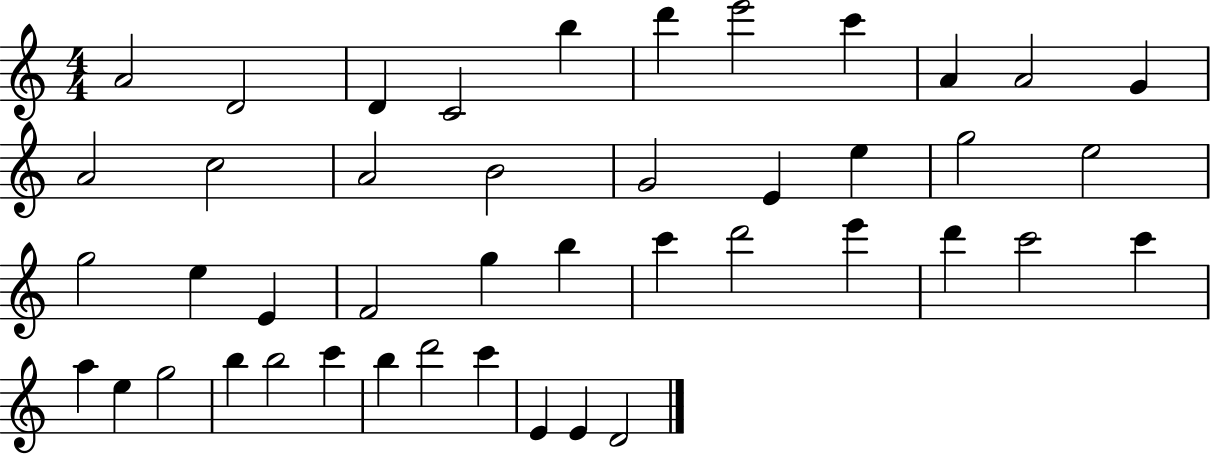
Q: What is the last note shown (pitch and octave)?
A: D4